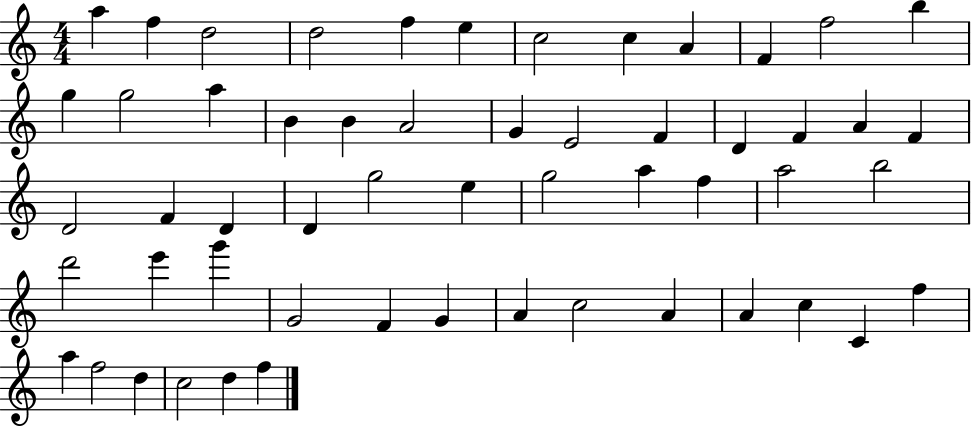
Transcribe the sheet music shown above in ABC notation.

X:1
T:
M:4/4
L:1/8
K:C
a2 f2 d4 | d4 f2 e2 | c4 c2 A2 | F2 f4 b2 |
g2 g4 a2 | B2 B2 A4 | G2 E4 F2 | D2 F2 A2 F2 |
D4 F2 D2 | D2 g4 e2 | g4 a2 f2 | a4 b4 |
d'4 e'2 g'2 | G4 F2 G2 | A2 c4 A2 | A2 c2 C2 f2 |
a2 f4 d2 | c4 d2 f2 |]